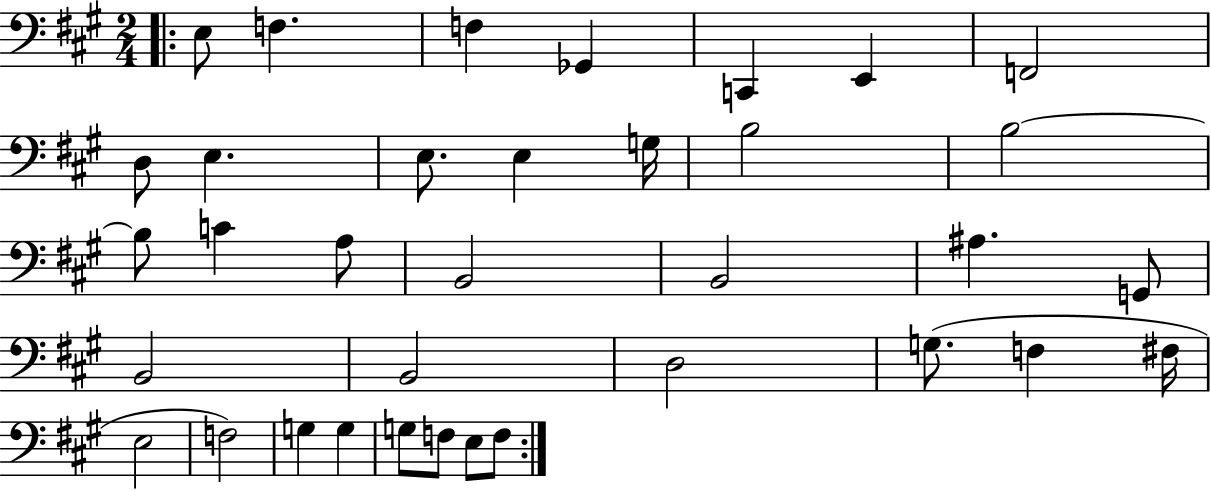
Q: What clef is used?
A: bass